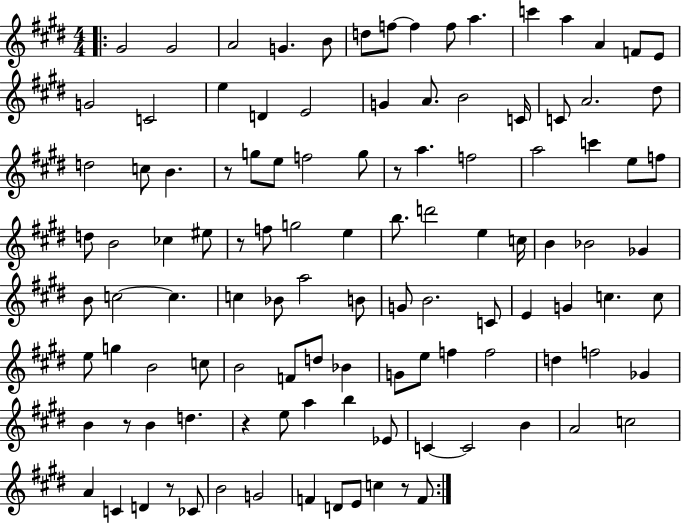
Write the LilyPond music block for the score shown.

{
  \clef treble
  \numericTimeSignature
  \time 4/4
  \key e \major
  \repeat volta 2 { \bar ".|:" gis'2 gis'2 | a'2 g'4. b'8 | d''8 f''8~ f''4 f''8 a''4. | c'''4 a''4 a'4 f'8 e'8 | \break g'2 c'2 | e''4 d'4 e'2 | g'4 a'8. b'2 c'16 | c'8 a'2. dis''8 | \break d''2 c''8 b'4. | r8 g''8 e''8 f''2 g''8 | r8 a''4. f''2 | a''2 c'''4 e''8 f''8 | \break d''8 b'2 ces''4 eis''8 | r8 f''8 g''2 e''4 | b''8. d'''2 e''4 c''16 | b'4 bes'2 ges'4 | \break b'8 c''2~ c''4. | c''4 bes'8 a''2 b'8 | g'8 b'2. c'8 | e'4 g'4 c''4. c''8 | \break e''8 g''4 b'2 c''8 | b'2 f'8 d''8 bes'4 | g'8 e''8 f''4 f''2 | d''4 f''2 ges'4 | \break b'4 r8 b'4 d''4. | r4 e''8 a''4 b''4 ees'8 | c'4~ c'2 b'4 | a'2 c''2 | \break a'4 c'4 d'4 r8 ces'8 | b'2 g'2 | f'4 d'8 e'8 c''4 r8 f'8 | }
}